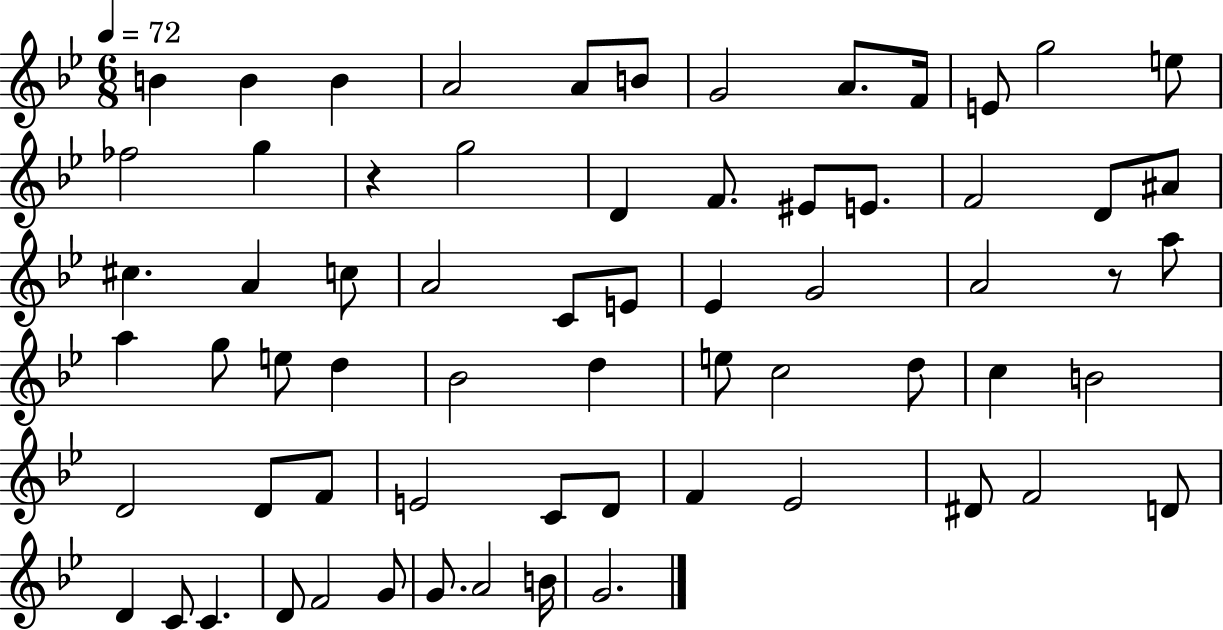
B4/q B4/q B4/q A4/h A4/e B4/e G4/h A4/e. F4/s E4/e G5/h E5/e Fb5/h G5/q R/q G5/h D4/q F4/e. E#4/e E4/e. F4/h D4/e A#4/e C#5/q. A4/q C5/e A4/h C4/e E4/e Eb4/q G4/h A4/h R/e A5/e A5/q G5/e E5/e D5/q Bb4/h D5/q E5/e C5/h D5/e C5/q B4/h D4/h D4/e F4/e E4/h C4/e D4/e F4/q Eb4/h D#4/e F4/h D4/e D4/q C4/e C4/q. D4/e F4/h G4/e G4/e. A4/h B4/s G4/h.